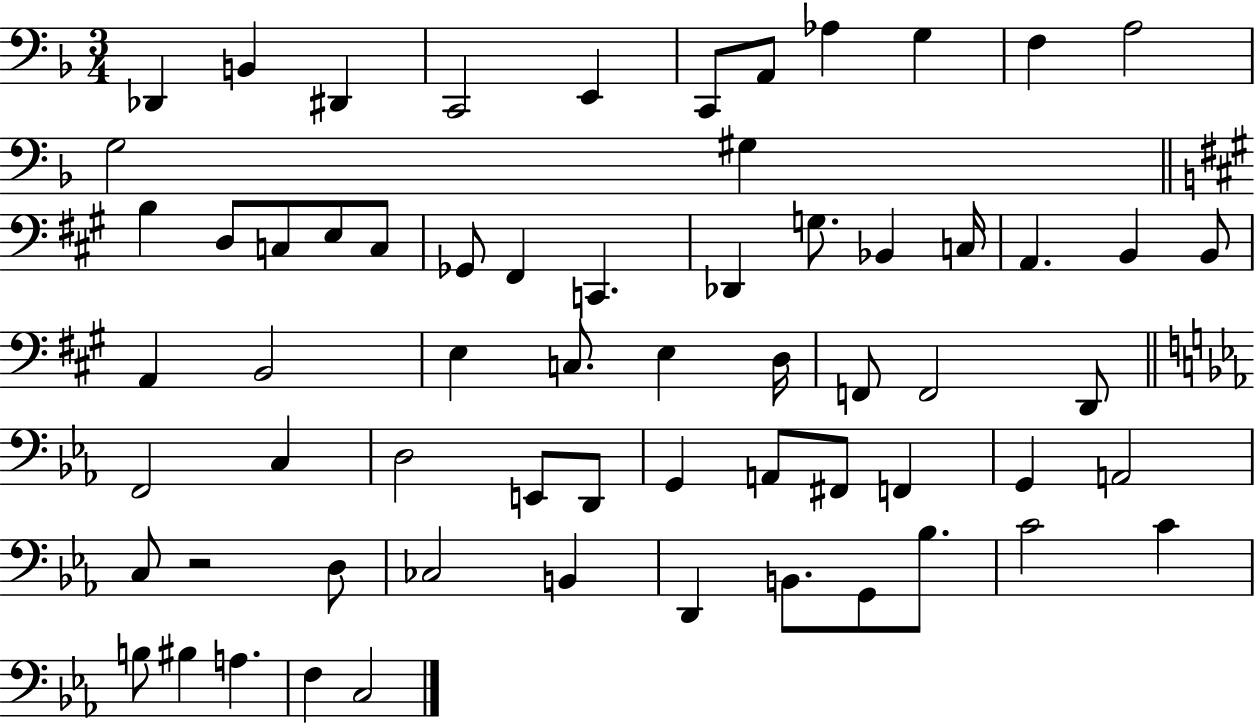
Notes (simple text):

Db2/q B2/q D#2/q C2/h E2/q C2/e A2/e Ab3/q G3/q F3/q A3/h G3/h G#3/q B3/q D3/e C3/e E3/e C3/e Gb2/e F#2/q C2/q. Db2/q G3/e. Bb2/q C3/s A2/q. B2/q B2/e A2/q B2/h E3/q C3/e. E3/q D3/s F2/e F2/h D2/e F2/h C3/q D3/h E2/e D2/e G2/q A2/e F#2/e F2/q G2/q A2/h C3/e R/h D3/e Cb3/h B2/q D2/q B2/e. G2/e Bb3/e. C4/h C4/q B3/e B#3/q A3/q. F3/q C3/h